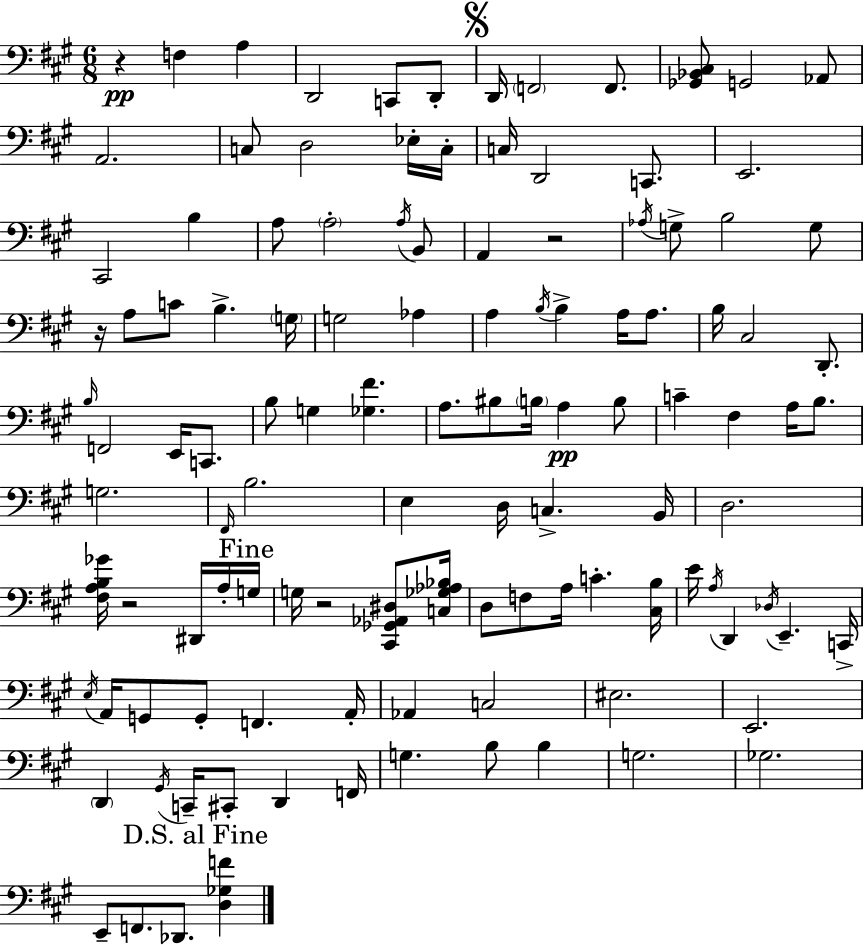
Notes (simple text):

R/q F3/q A3/q D2/h C2/e D2/e D2/s F2/h F2/e. [Gb2,Bb2,C#3]/e G2/h Ab2/e A2/h. C3/e D3/h Eb3/s C3/s C3/s D2/h C2/e. E2/h. C#2/h B3/q A3/e A3/h {A3/s} B2/e A2/q R/h {Ab3/s} G3/e B3/h G3/e R/s A3/e C4/e B3/q. G3/s G3/h Ab3/q A3/q {B3/s} B3/q A3/s A3/e. B3/s C#3/h D2/e. {B3/s} F2/h E2/s C2/e. B3/e G3/q [Gb3,F#4]/q. A3/e. B#3/e B3/s A3/q B3/e C4/q F#3/q A3/s B3/e. G3/h. {F#2/s} B3/h. E3/q D3/s C3/q. B2/s D3/h. [F#3,A3,B3,Gb4]/s R/h D#2/s A3/s G3/s G3/s R/h [C#2,Gb2,Ab2,D#3]/e [C3,Gb3,Ab3,Bb3]/s D3/e F3/e A3/s C4/q. [C#3,B3]/s E4/s {A3/s} D2/q {Db3/s} E2/q. C2/s {E3/s} A2/s G2/e G2/e F2/q. A2/s Ab2/q C3/h E#3/h. E2/h. D2/q {G#2/s} C2/s C#2/e D2/q F2/s G3/q. B3/e B3/q G3/h. Gb3/h. E2/e F2/e. Db2/e. [D3,Gb3,F4]/q